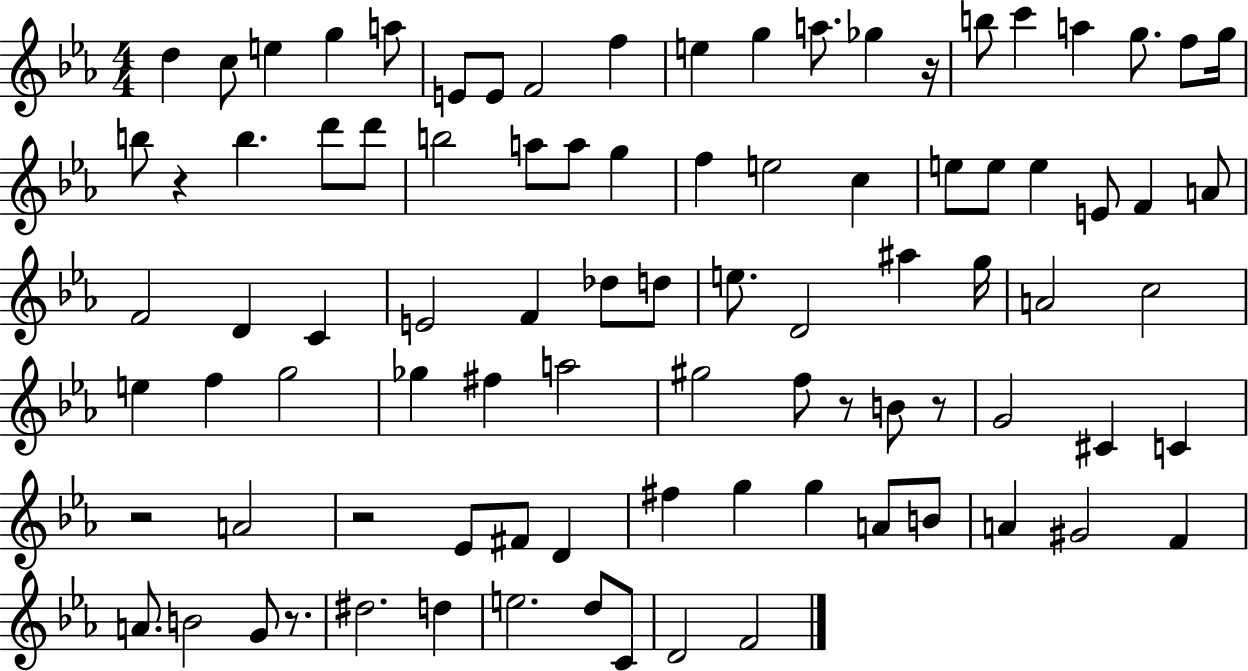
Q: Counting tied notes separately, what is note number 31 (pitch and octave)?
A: E5